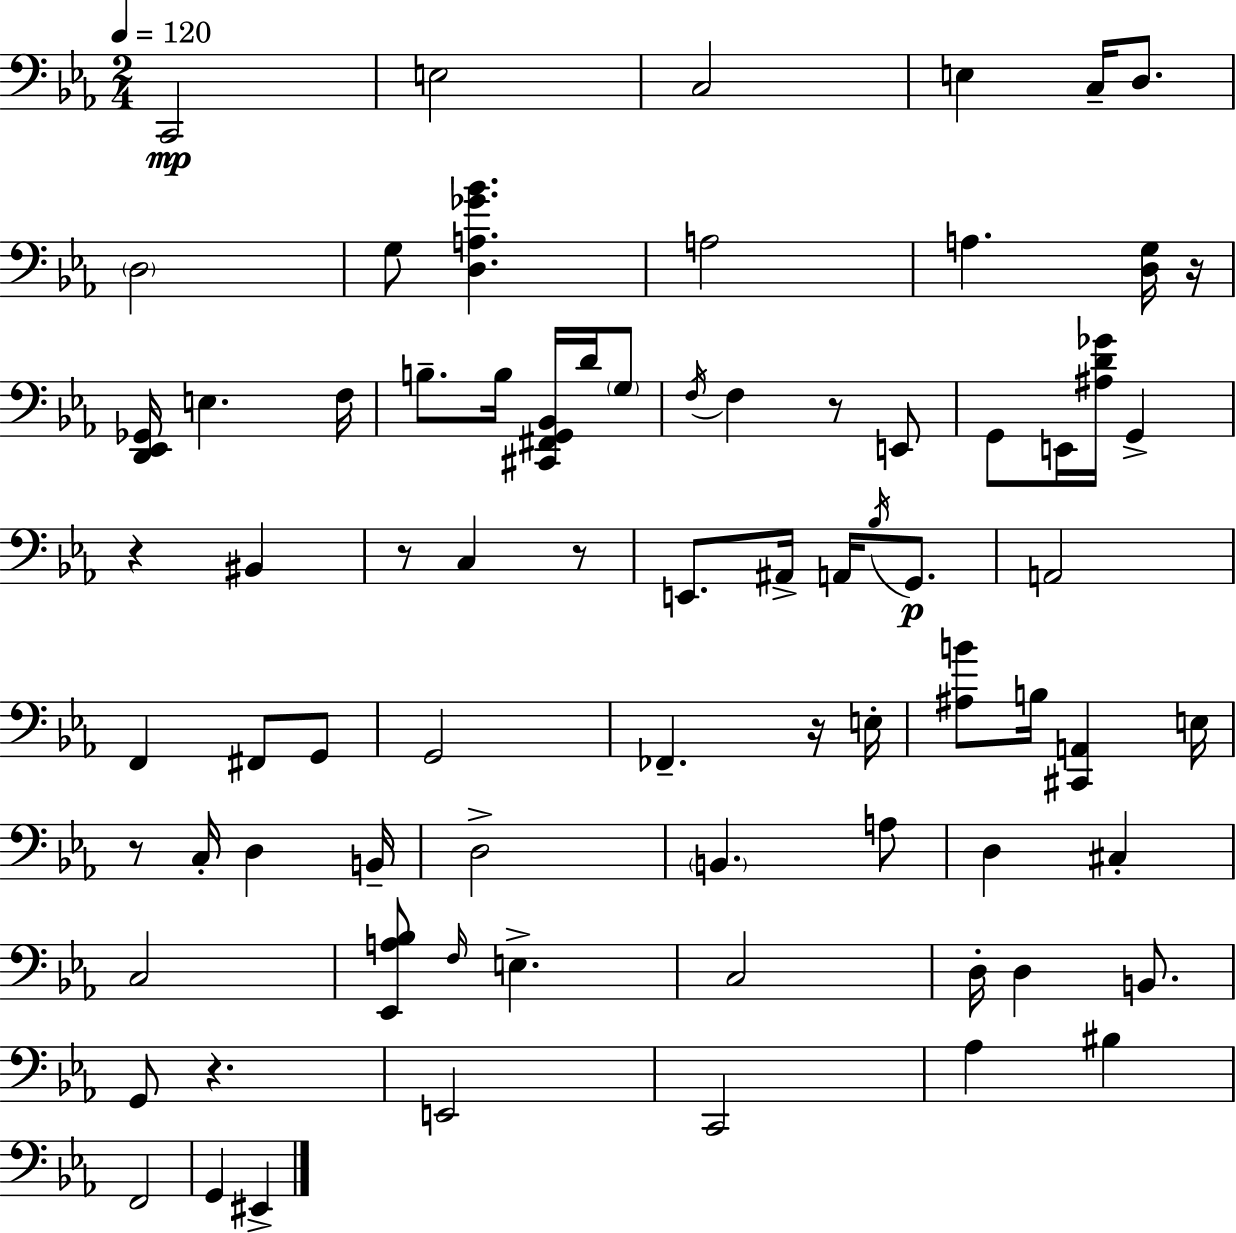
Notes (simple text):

C2/h E3/h C3/h E3/q C3/s D3/e. D3/h G3/e [D3,A3,Gb4,Bb4]/q. A3/h A3/q. [D3,G3]/s R/s [D2,Eb2,Gb2]/s E3/q. F3/s B3/e. B3/s [C#2,F#2,G2,Bb2]/s D4/s G3/e {F3/s} F3/q R/e E2/e G2/e E2/s [A#3,D4,Gb4]/s G2/q R/q B#2/q R/e C3/q R/e E2/e. A#2/s A2/s {Bb3/s} G2/e. A2/h F2/q F#2/e G2/e G2/h Fb2/q. R/s E3/s [A#3,B4]/e B3/s [C#2,A2]/q E3/s R/e C3/s D3/q B2/s D3/h B2/q. A3/e D3/q C#3/q C3/h [Eb2,A3,Bb3]/e {F3/s} E3/q. C3/h D3/s D3/q B2/e. G2/e R/q. E2/h C2/h Ab3/q B#3/q F2/h G2/q E#2/q